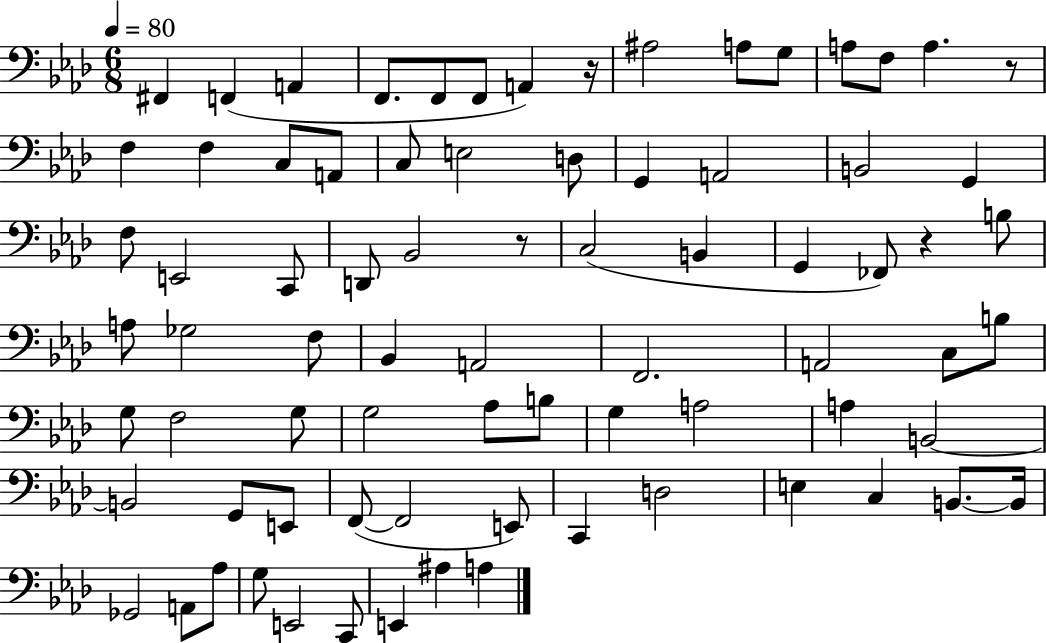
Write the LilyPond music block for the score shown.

{
  \clef bass
  \numericTimeSignature
  \time 6/8
  \key aes \major
  \tempo 4 = 80
  fis,4 f,4( a,4 | f,8. f,8 f,8 a,4) r16 | ais2 a8 g8 | a8 f8 a4. r8 | \break f4 f4 c8 a,8 | c8 e2 d8 | g,4 a,2 | b,2 g,4 | \break f8 e,2 c,8 | d,8 bes,2 r8 | c2( b,4 | g,4 fes,8) r4 b8 | \break a8 ges2 f8 | bes,4 a,2 | f,2. | a,2 c8 b8 | \break g8 f2 g8 | g2 aes8 b8 | g4 a2 | a4 b,2~ | \break b,2 g,8 e,8 | f,8~( f,2 e,8) | c,4 d2 | e4 c4 b,8.~ b,16 | \break ges,2 a,8 aes8 | g8 e,2 c,8 | e,4 ais4 a4 | \bar "|."
}